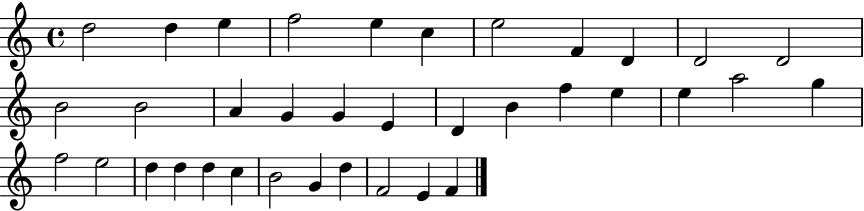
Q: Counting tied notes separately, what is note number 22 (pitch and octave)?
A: E5